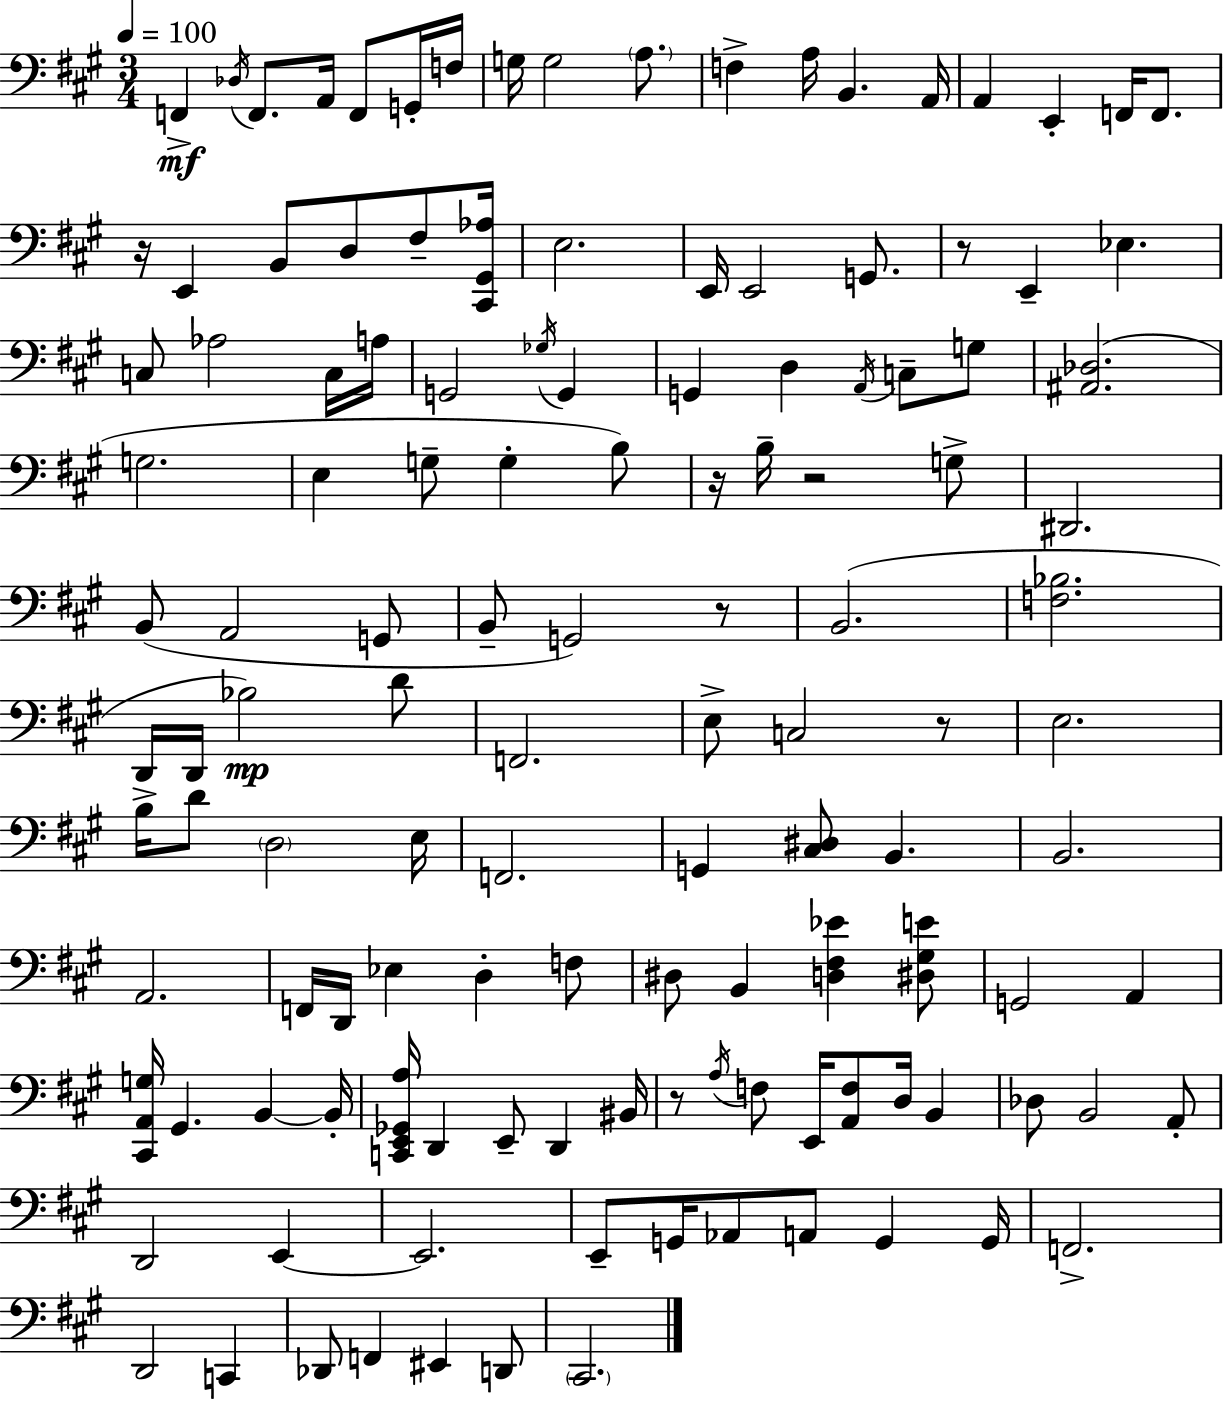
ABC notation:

X:1
T:
M:3/4
L:1/8
Q:1/4=100
K:A clef=bass
!mf!!accent!=F,,2 {/_D,/2} =F,,3/2 A,,/2 =F,, .=G,,/2 =F,/2 | =G,/2 =G,4 A,3/2 | !accent!=F,2 A,/2 B,,3 A,,/2 | A,,2 .E,,2 =F,,/2 =F,,3/2 |
z/2 E,,2 B,, D, !tenuto!F, [C,,G,,_A,]/2 | E,6 | E,,/2 E,,4 =G,,3/2 | z !tenuto!E,,2 _E,3 |
=C, _A,4 =C,/2 =A,/2 | =G,,4 {/_G,/2} =G,,2 | =G,,2 D,2 {/A,,/2} !tenuto!=C, =G, | ([^A,,_D,]6 |
=G,6 | E,2 !tenuto!=G, .=G,2 B,) | z/2 !tenuto!B,/2 z4 !accent!=G, | ^D,,6 |
(B,, A,,4 =G,, | !tenuto!B,, =G,,4) z | (B,,6 | [=F,_B,]6 |
D,,/2 D,,/2 !mp!_B,4) D | =F,,6 | !accent!E, =C,4 z | E,6 |
!accent!B,/2 D D,4 E,/2 | =F,,6 | =G,,2 [C,^D,] B,,3 | B,,6 |
A,,6 | =F,,/2 D,,/2 _E,2 .D,2 =F, | ^D, B,,2 [=D,F,_E]2 [^D,G,=E] | =G,,4 A,,2 |
[C,,A,,=G,]/2 ^G,,3 B,,2- .B,,/2 | [=C,,E,,_G,,A,]/2 D,,2 !tenuto!E,, D,,2 ^B,,/2 | z {/A,/2} =F, E,,/2 [A,,=F,] D,/2 B,,2 | _D, B,,4 .A,, |
D,,4 E,,2- | E,,6 | !tenuto!E,, =G,,/2 _A,, =A,, =G,,2 =G,,/2 | !accent!=F,,6 |
D,,4 =C,,2 | _D,, =F,,2 ^E,,2 =D,, | C,,6 |]